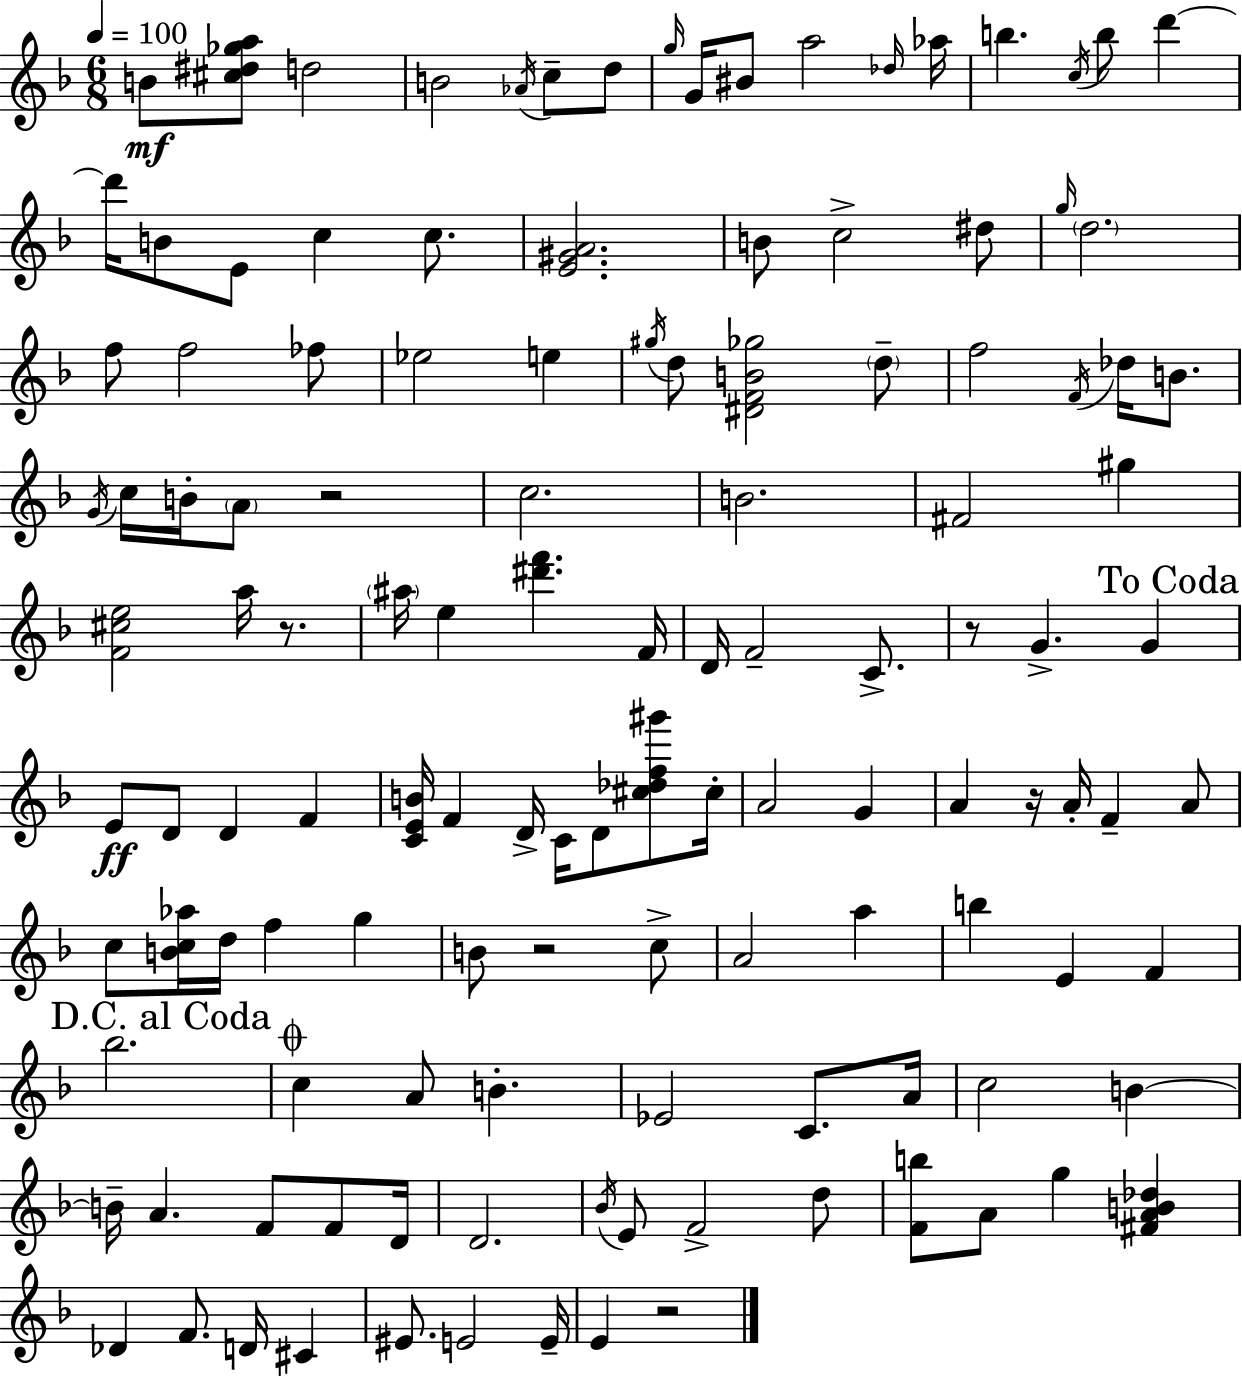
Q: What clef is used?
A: treble